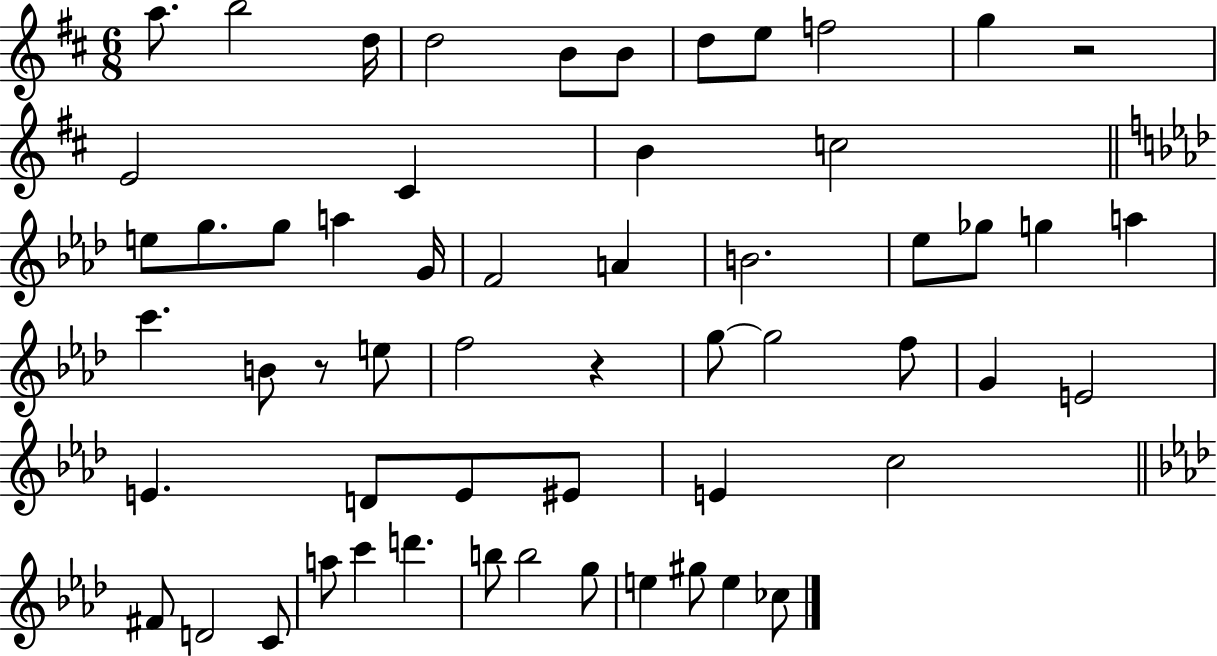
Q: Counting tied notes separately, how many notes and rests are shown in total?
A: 57